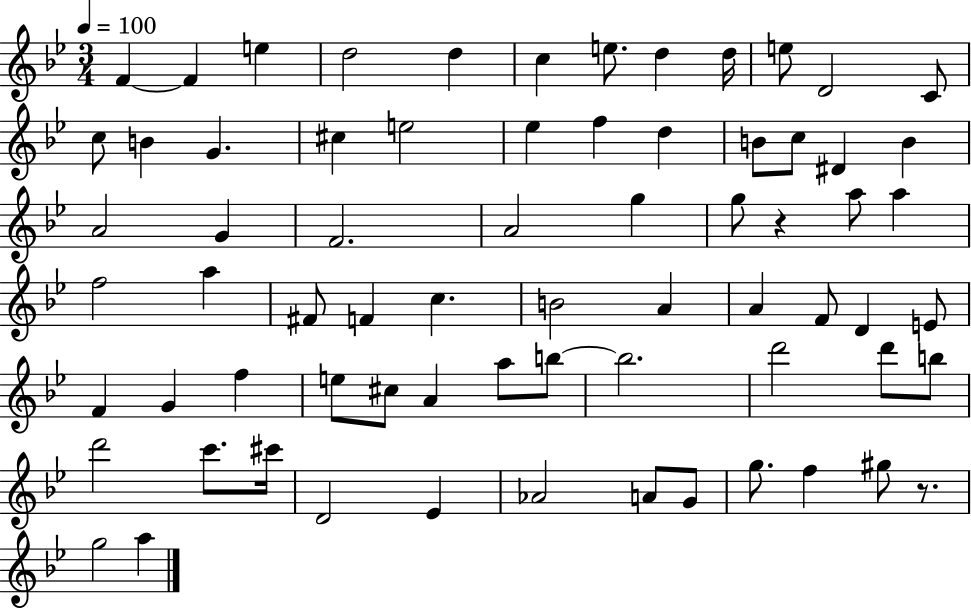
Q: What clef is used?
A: treble